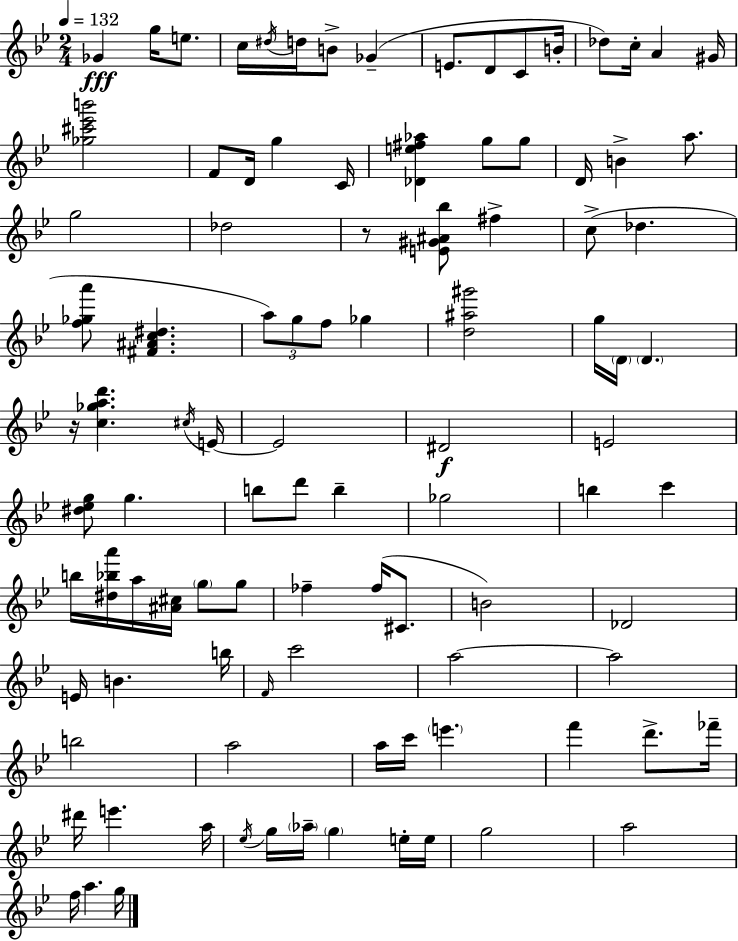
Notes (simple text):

Gb4/q G5/s E5/e. C5/s {D#5/s} D5/s B4/e Gb4/q E4/e. D4/e C4/e B4/s Db5/e C5/s A4/q G#4/s [Gb5,C#6,Eb6,B6]/h F4/e D4/s G5/q C4/s [Db4,E5,F#5,Ab5]/q G5/e G5/e D4/s B4/q A5/e. G5/h Db5/h R/e [E4,G#4,A#4,Bb5]/e F#5/q C5/e Db5/q. [F5,Gb5,A6]/e [F#4,A#4,C5,D#5]/q. 3(A5/e G5/e F5/e) Gb5/q [D5,A#5,G#6]/h G5/s D4/s D4/q. R/s [C5,Gb5,A5,D6]/q. {C#5/s} E4/s E4/h D#4/h E4/h [D#5,Eb5,G5]/e G5/q. B5/e D6/e B5/q Gb5/h B5/q C6/q B5/s [D#5,Bb5,A6]/s A5/s [A#4,C#5]/s G5/e G5/e Fb5/q Fb5/s C#4/e. B4/h Db4/h E4/s B4/q. B5/s {F4/s} C6/h A5/h A5/h B5/h A5/h A5/s C6/s E6/q. F6/q D6/e. Fb6/s D#6/s E6/q. A5/s {Eb5/s} G5/s Ab5/s G5/q E5/s E5/s G5/h A5/h F5/s A5/q. G5/s